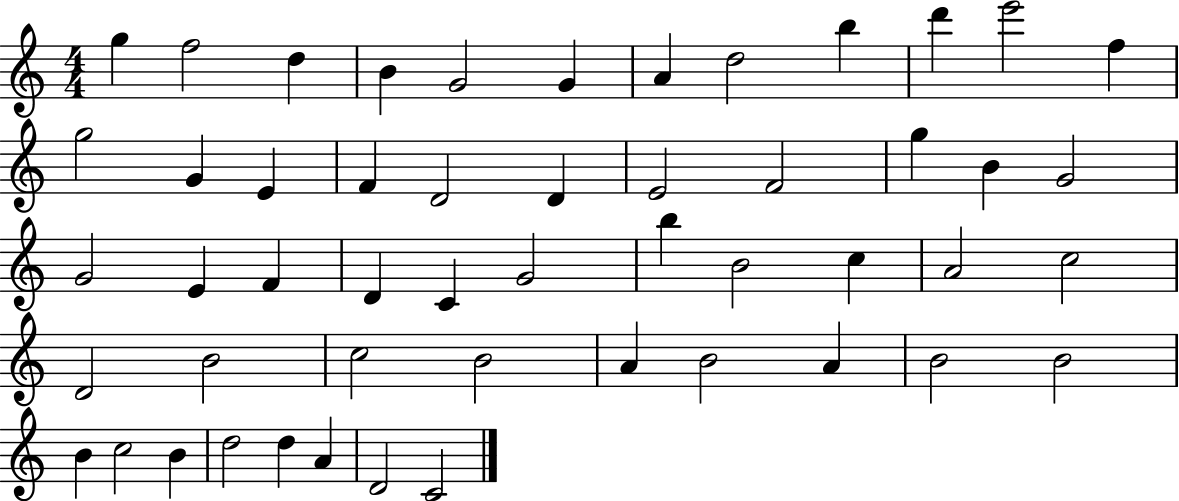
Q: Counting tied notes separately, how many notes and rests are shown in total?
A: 51